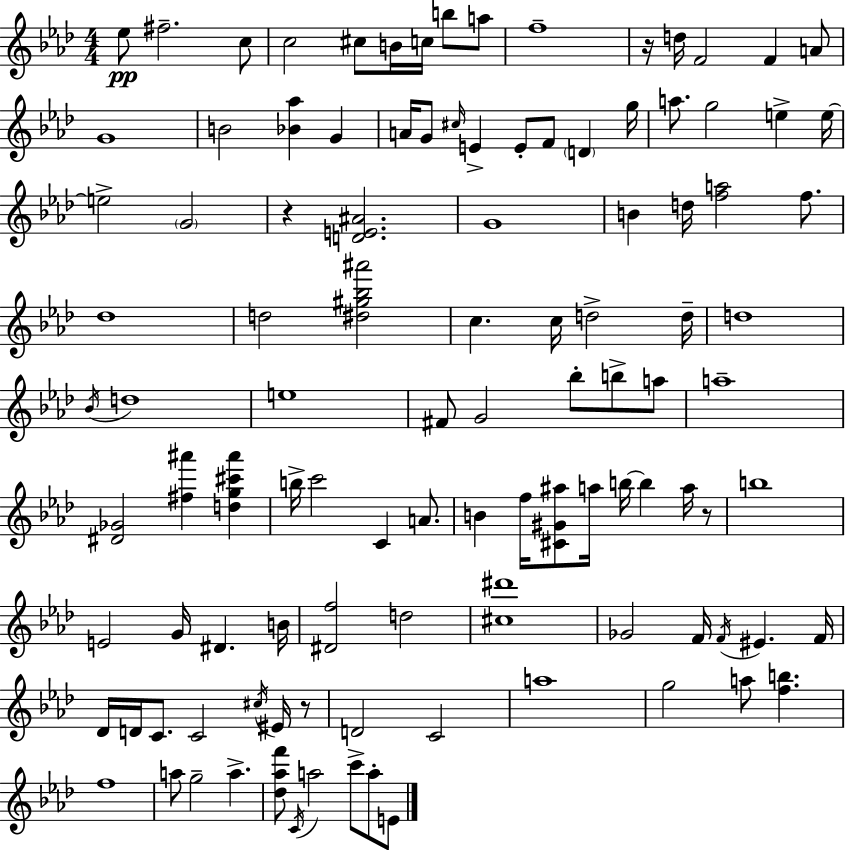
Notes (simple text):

Eb5/e F#5/h. C5/e C5/h C#5/e B4/s C5/s B5/e A5/e F5/w R/s D5/s F4/h F4/q A4/e G4/w B4/h [Bb4,Ab5]/q G4/q A4/s G4/e {C#5/s} E4/q E4/e F4/e D4/q G5/s A5/e. G5/h E5/q E5/s E5/h G4/h R/q [D4,E4,A#4]/h. G4/w B4/q D5/s [F5,A5]/h F5/e. Db5/w D5/h [D#5,G#5,Bb5,A#6]/h C5/q. C5/s D5/h D5/s D5/w {Bb4/s} D5/w E5/w F#4/e G4/h Bb5/e B5/e A5/e A5/w [D#4,Gb4]/h [F#5,A#6]/q [D5,G5,C#6,A#6]/q B5/s C6/h C4/q A4/e. B4/q F5/s [C#4,G#4,A#5]/e A5/s B5/s B5/q A5/s R/e B5/w E4/h G4/s D#4/q. B4/s [D#4,F5]/h D5/h [C#5,D#6]/w Gb4/h F4/s {F4/s} E#4/q. F4/s Db4/s D4/s C4/e. C4/h {C#5/s} E#4/s R/e D4/h C4/h A5/w G5/h A5/e [F5,B5]/q. F5/w A5/e G5/h A5/q. [Db5,Ab5,F6]/e {C4/s} A5/h C6/e A5/e E4/e